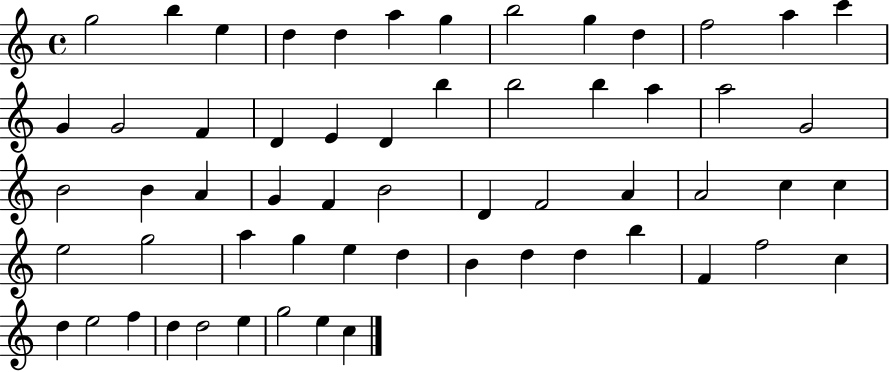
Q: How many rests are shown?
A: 0